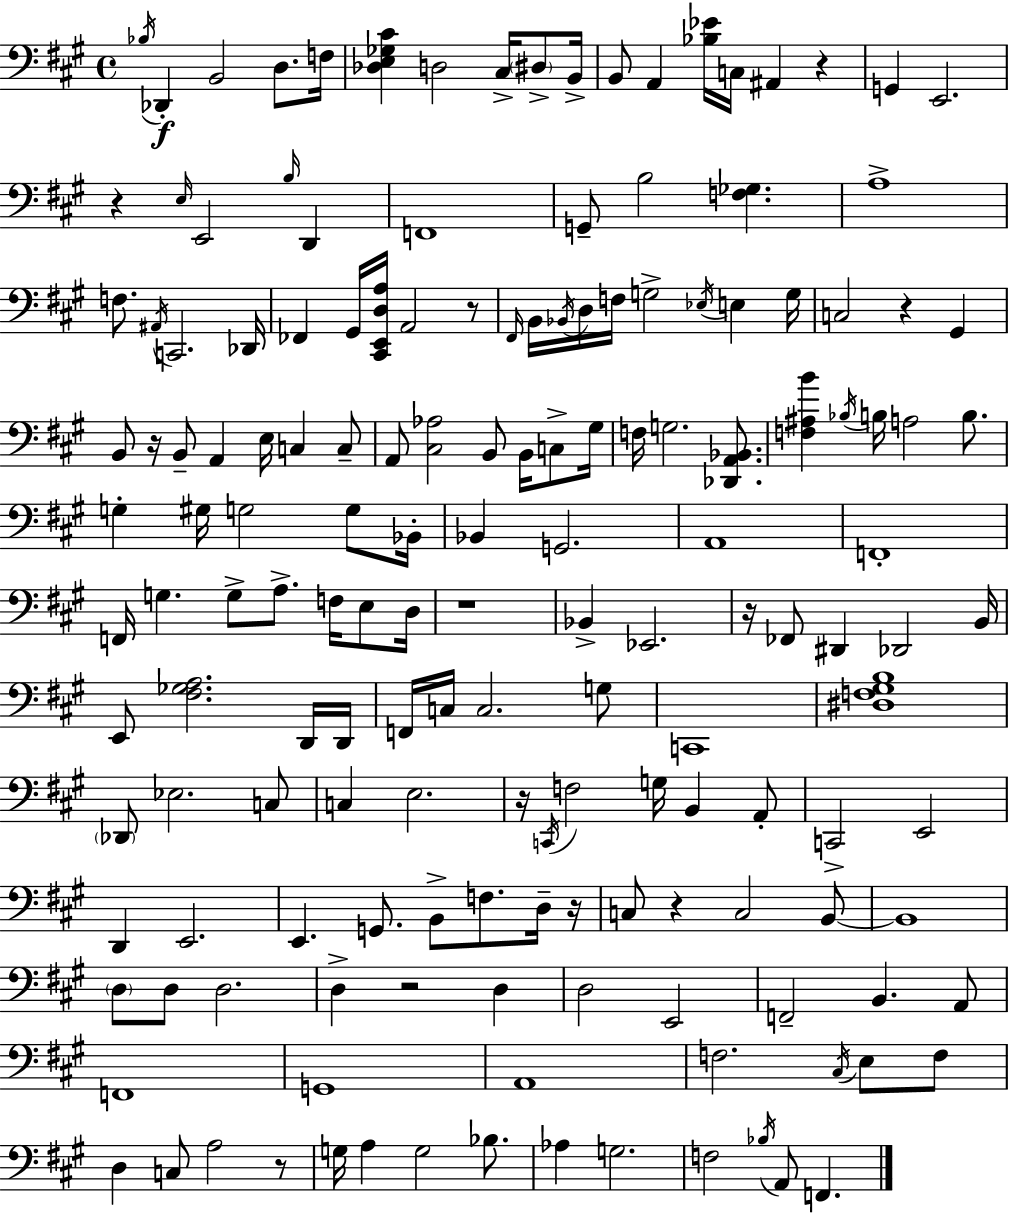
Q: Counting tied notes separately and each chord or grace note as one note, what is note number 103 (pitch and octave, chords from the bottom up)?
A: C2